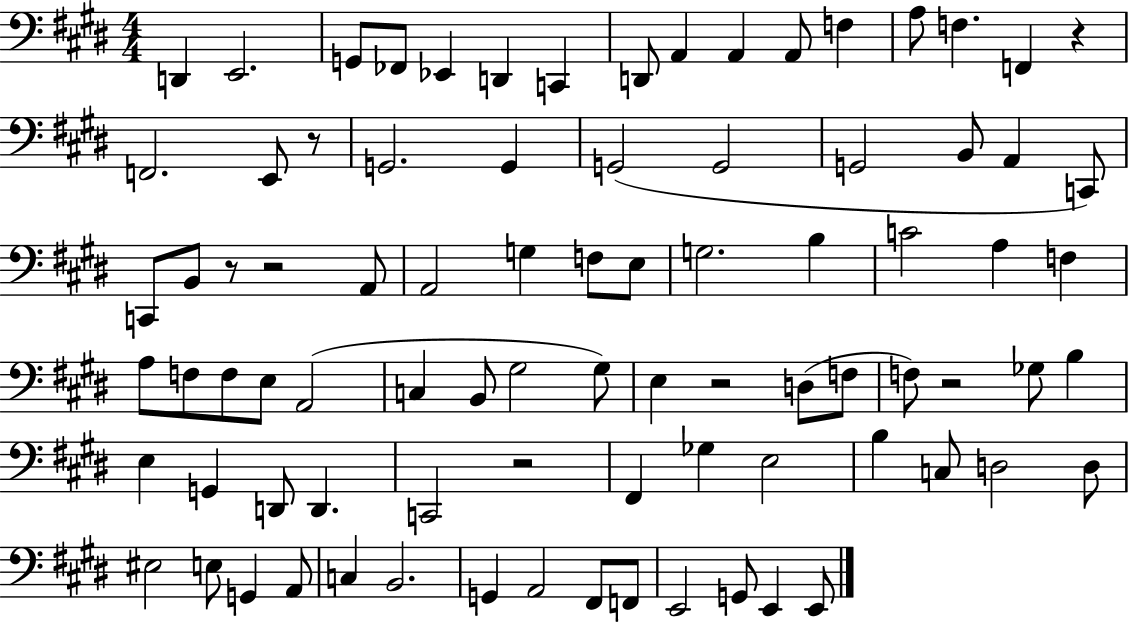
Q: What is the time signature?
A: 4/4